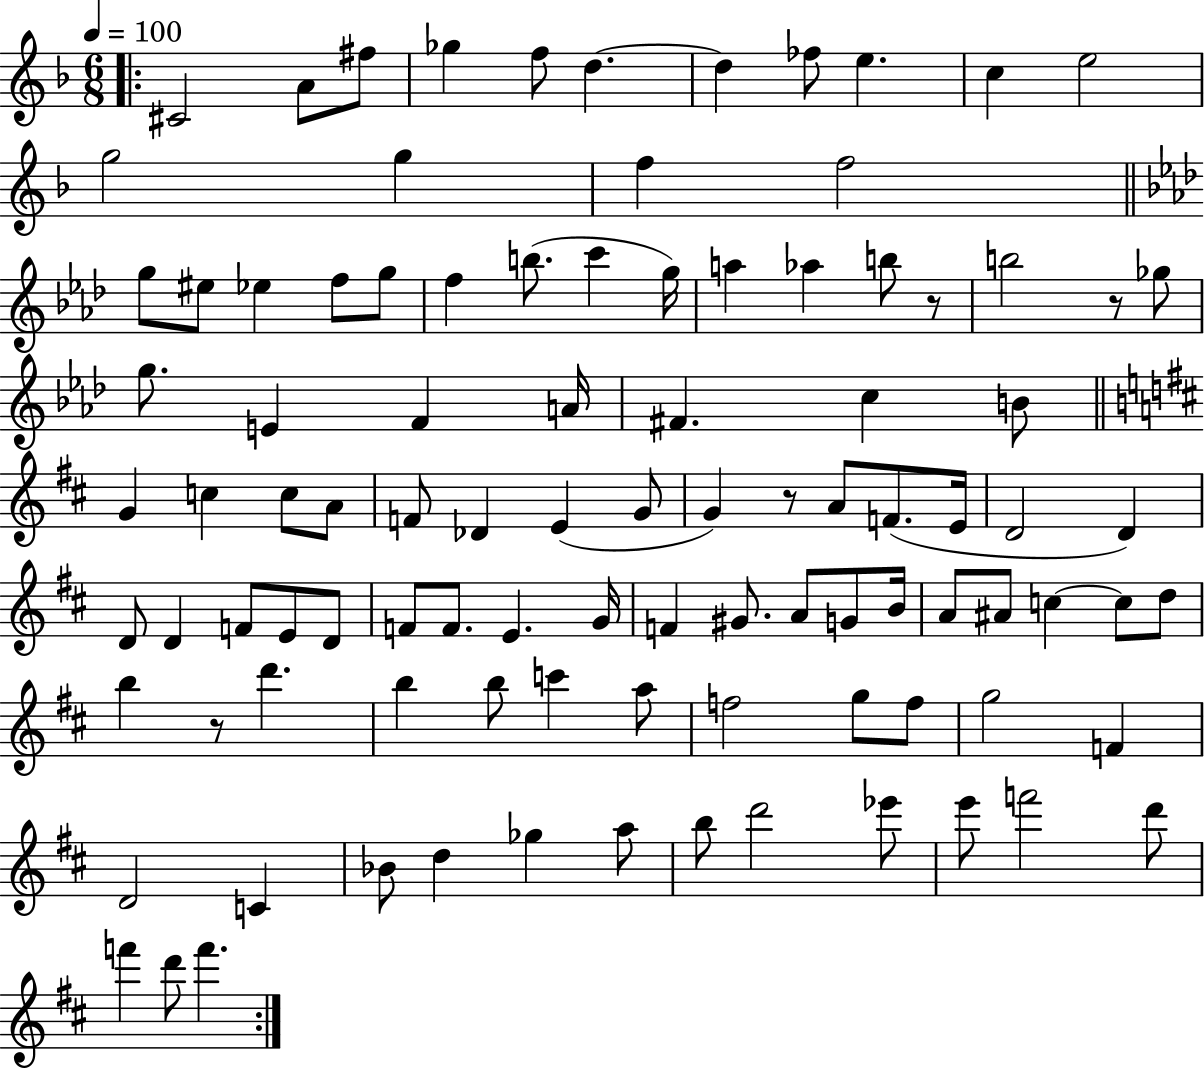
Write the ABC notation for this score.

X:1
T:
M:6/8
L:1/8
Q:1/4=100
K:F
|: ^C4 A ^f | _g2 f d3- | d2 _f e3 | c2 e4 |
g4 g2 | f2 f4 ||
K:Ab
g ^e _e2 f g | f2 (=b3/2 c'2 g/2) | =a2 _a2 =b z | =b4 z _g |
g3/2 =E2 F2 =A/2 | ^F3 c2 =B ||
K:D
G2 =c2 =c A | =F _D2 (E2 G | G2) z A (=F3/2 E/2 | D4 D2) |
D D2 =F E D | =F =F3/2 E3 G/2 | =F2 ^G3/2 A =G B/2 | A ^A =c2- =c d |
b2 z d'3 | b2 b =c'2 a | =f4 g =f | g4 =F2 |
D4 =C2 | _B d2 _g2 a | b d'4 _e' | e' =f'4 d' |
=f'2 d' =f'3 :|